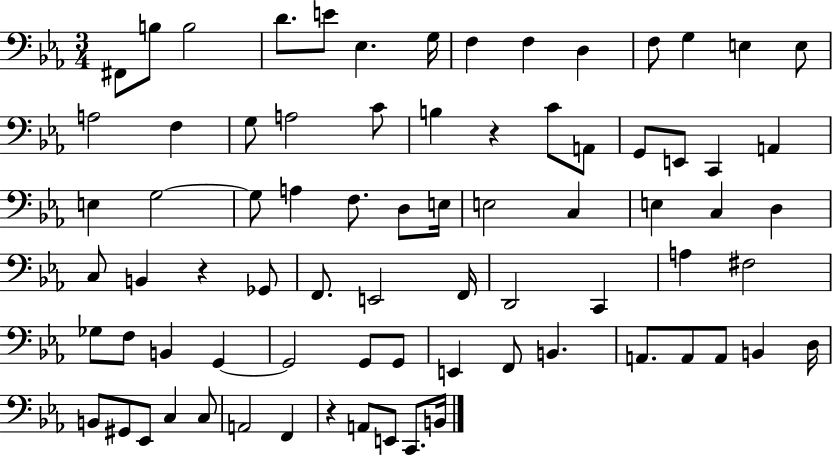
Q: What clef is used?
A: bass